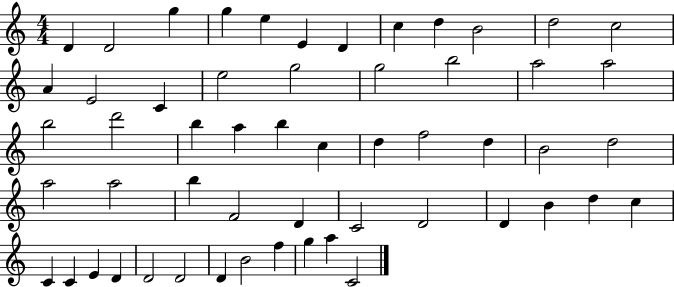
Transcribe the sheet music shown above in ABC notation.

X:1
T:
M:4/4
L:1/8
K:C
D2 D4 g2 | g2 e2 E2 D2 | c2 d2 B4 | d4 c4 |
A2 E4 C2 | e4 g4 | g4 b4 | a4 a4 |
b4 d'4 | b2 a2 b2 c2 | d2 f4 d2 | B4 d4 |
a4 a4 | b2 F4 D2 | C4 D4 | D2 B2 d2 c2 |
C2 C2 E2 D2 | D4 D4 | D2 B4 f2 | g2 a2 C4 |]